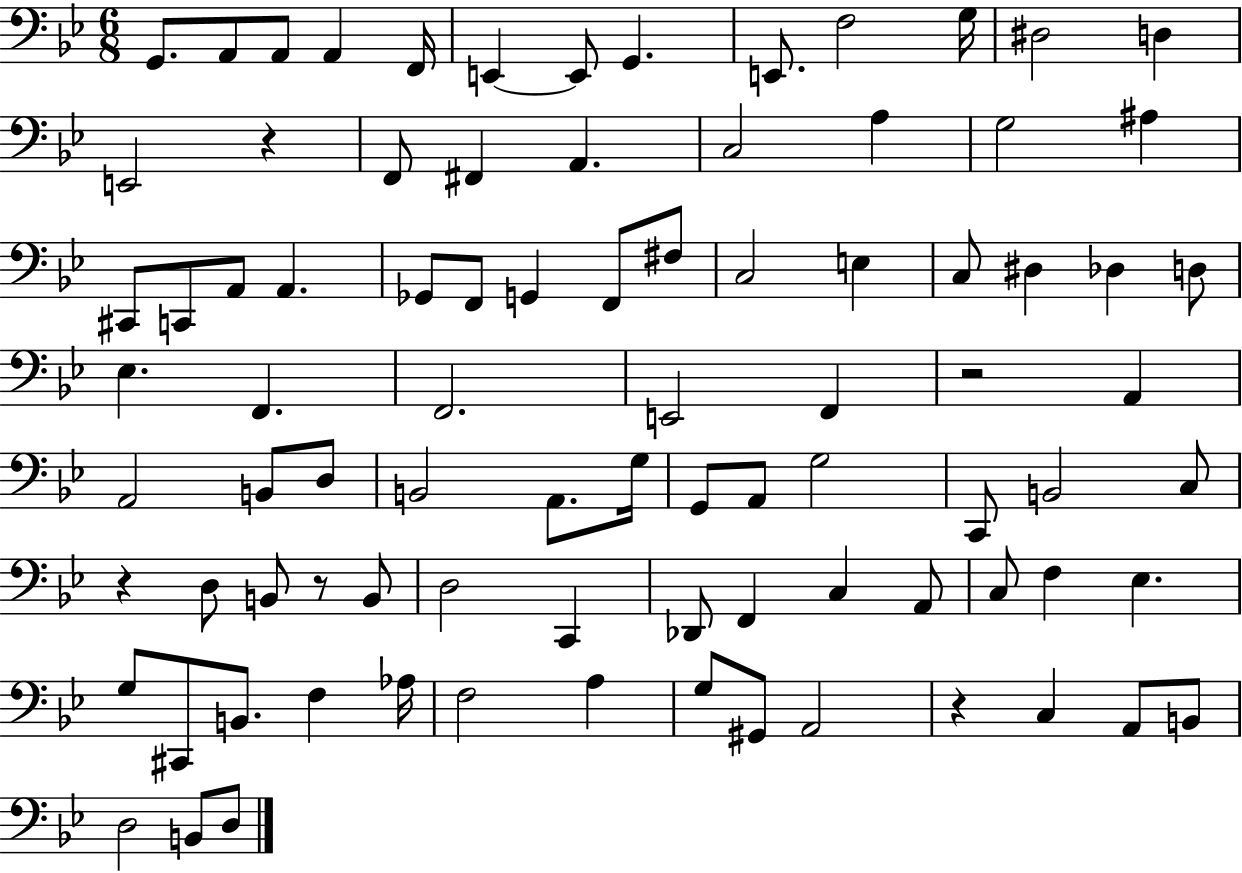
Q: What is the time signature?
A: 6/8